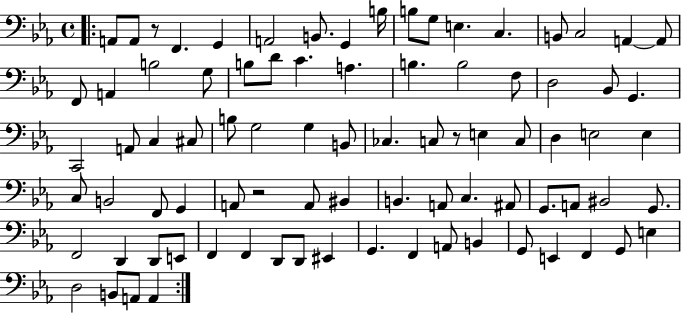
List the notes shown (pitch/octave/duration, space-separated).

A2/e A2/e R/e F2/q. G2/q A2/h B2/e. G2/q B3/s B3/e G3/e E3/q. C3/q. B2/e C3/h A2/q A2/e F2/e A2/q B3/h G3/e B3/e D4/e C4/q. A3/q. B3/q. B3/h F3/e D3/h Bb2/e G2/q. C2/h A2/e C3/q C#3/e B3/e G3/h G3/q B2/e Cb3/q. C3/e R/e E3/q C3/e D3/q E3/h E3/q C3/e B2/h F2/e G2/q A2/e R/h A2/e B#2/q B2/q. A2/e C3/q. A#2/e G2/e. A2/e B#2/h G2/e. F2/h D2/q D2/e E2/e F2/q F2/q D2/e D2/e E#2/q G2/q. F2/q A2/e B2/q G2/e E2/q F2/q G2/e E3/q D3/h B2/e A2/e A2/q